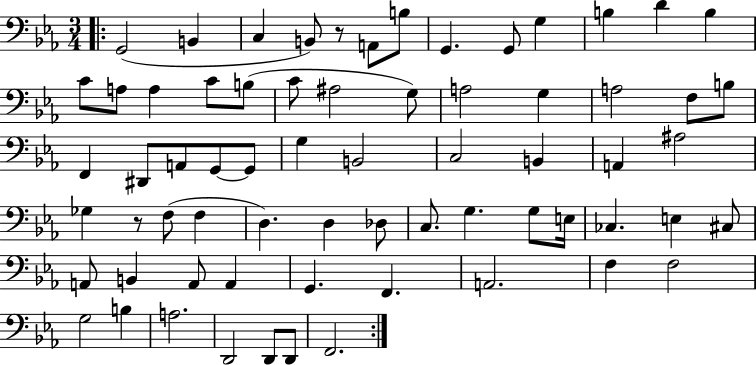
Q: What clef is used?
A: bass